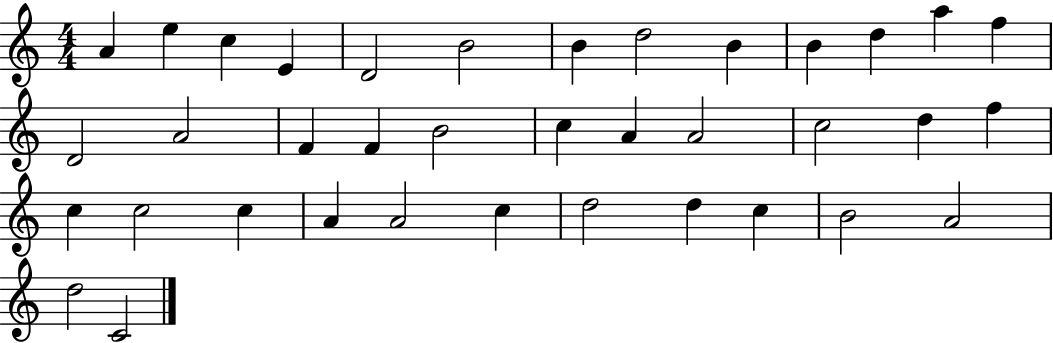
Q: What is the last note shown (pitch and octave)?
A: C4